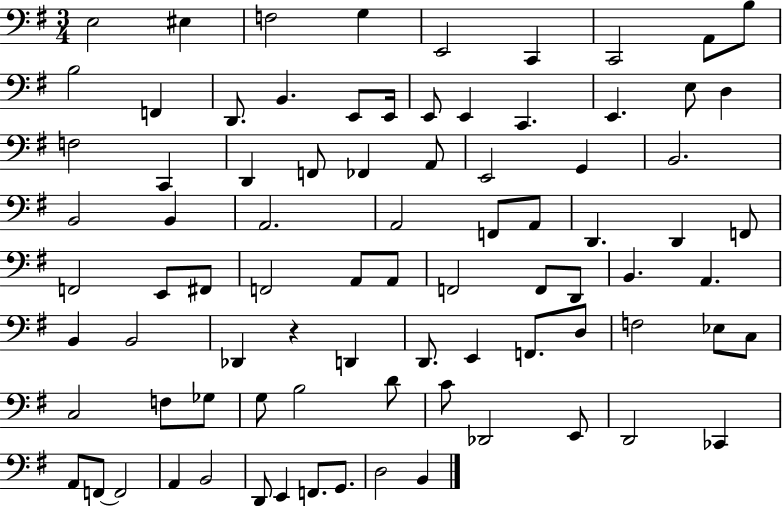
{
  \clef bass
  \numericTimeSignature
  \time 3/4
  \key g \major
  e2 eis4 | f2 g4 | e,2 c,4 | c,2 a,8 b8 | \break b2 f,4 | d,8. b,4. e,8 e,16 | e,8 e,4 c,4. | e,4. e8 d4 | \break f2 c,4 | d,4 f,8 fes,4 a,8 | e,2 g,4 | b,2. | \break b,2 b,4 | a,2. | a,2 f,8 a,8 | d,4. d,4 f,8 | \break f,2 e,8 fis,8 | f,2 a,8 a,8 | f,2 f,8 d,8 | b,4. a,4. | \break b,4 b,2 | des,4 r4 d,4 | d,8. e,4 f,8. d8 | f2 ees8 c8 | \break c2 f8 ges8 | g8 b2 d'8 | c'8 des,2 e,8 | d,2 ces,4 | \break a,8 f,8~ f,2 | a,4 b,2 | d,8 e,4 f,8. g,8. | d2 b,4 | \break \bar "|."
}